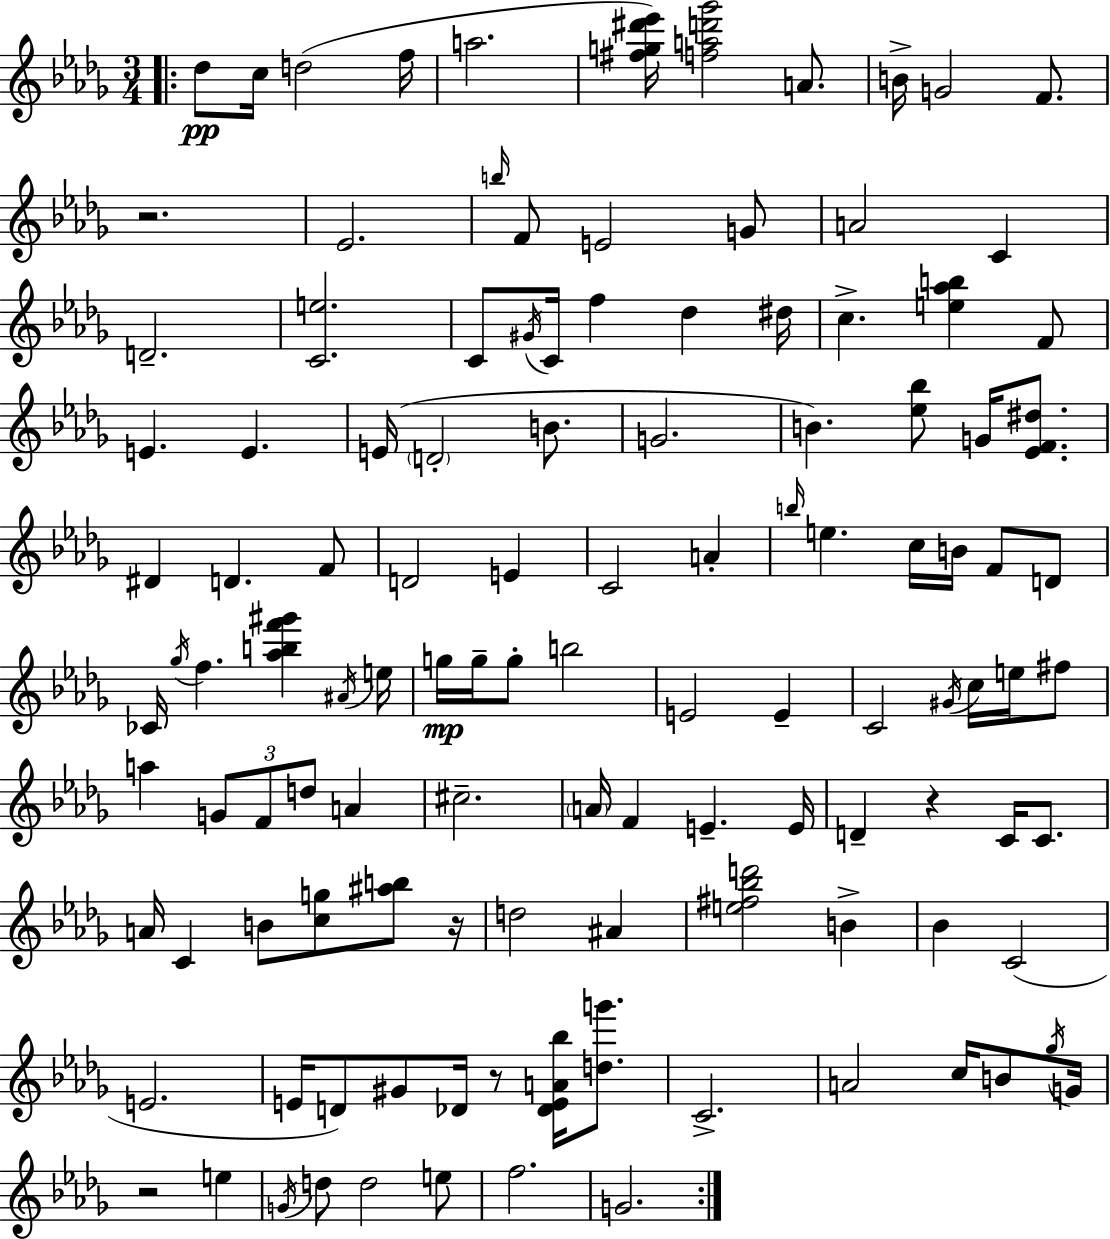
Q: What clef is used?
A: treble